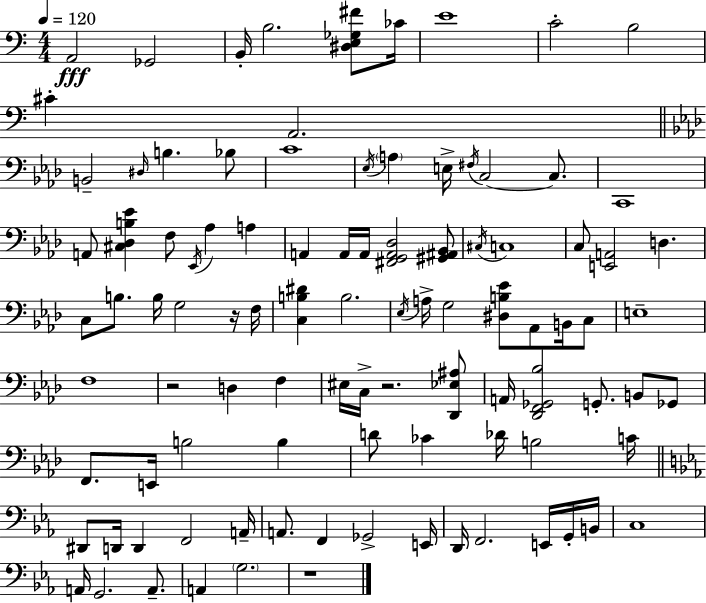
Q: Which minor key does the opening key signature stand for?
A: A minor